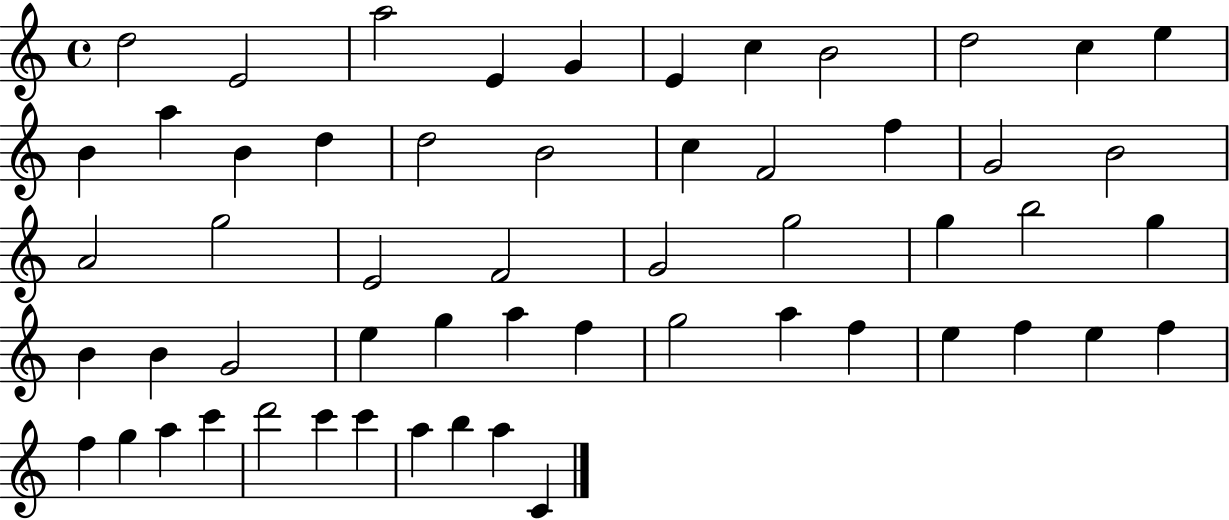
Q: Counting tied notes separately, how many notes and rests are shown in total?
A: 56